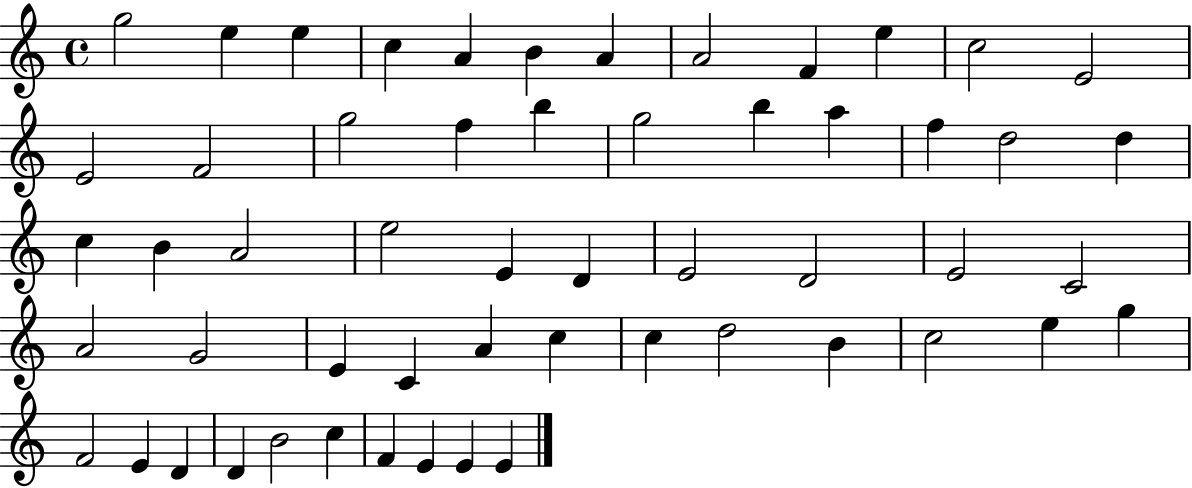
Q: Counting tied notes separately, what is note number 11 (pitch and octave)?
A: C5